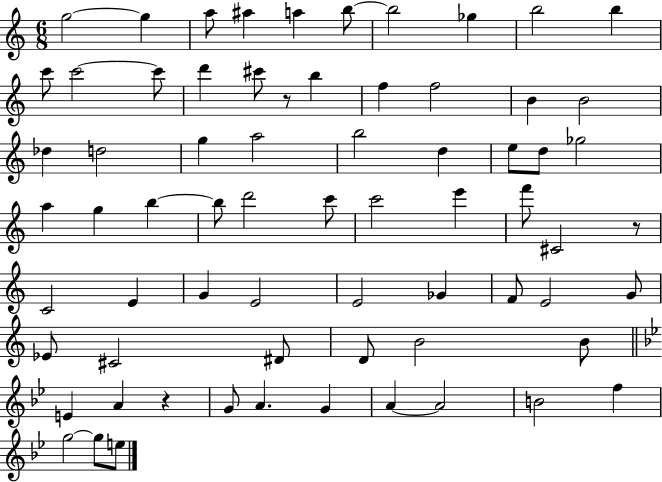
X:1
T:
M:6/8
L:1/8
K:C
g4- g2 | a ^a2 =a2 b- | b4 _g2 | b4 b2 |
c' c'4- c' | d'2 ^c' z b2 | f2 f4 | B2 B4 |
_d2 =d4 | g2 a4 | b4 d2 | e d _g4 |
a2 g2 b2- | b d'4 c' | c'4 e'2 | f' ^C4 z |
C4 E2 | G2 E4 | E4 _G2 | F E4 G |
_E ^C4 ^D | D B4 B ||
K:Bb
=E2 A2 z2 | G A3 G2 | A2- A4 | =B4 f2 |
g4- g =e |]